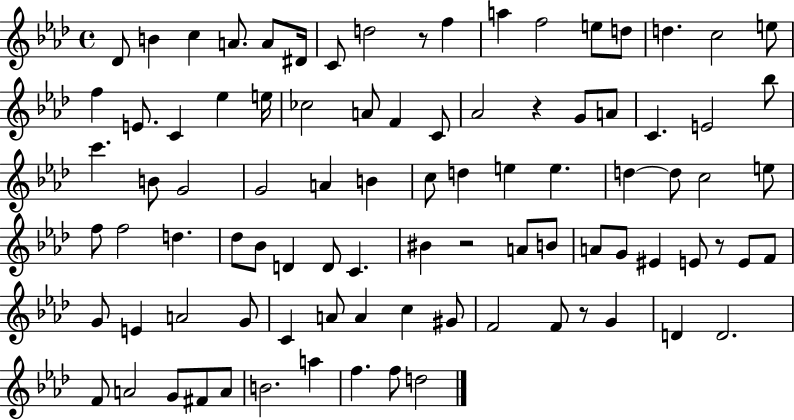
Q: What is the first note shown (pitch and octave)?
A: Db4